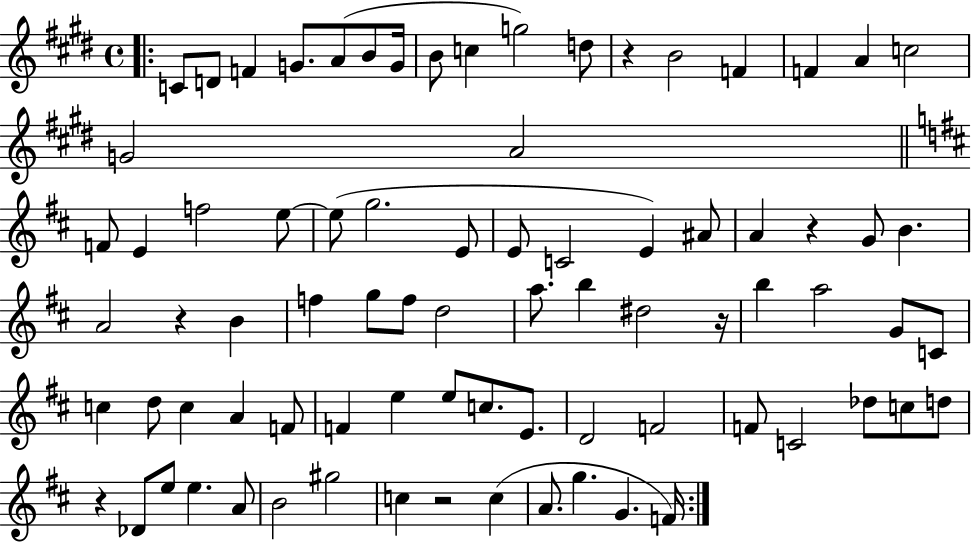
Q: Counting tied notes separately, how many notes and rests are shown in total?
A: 80